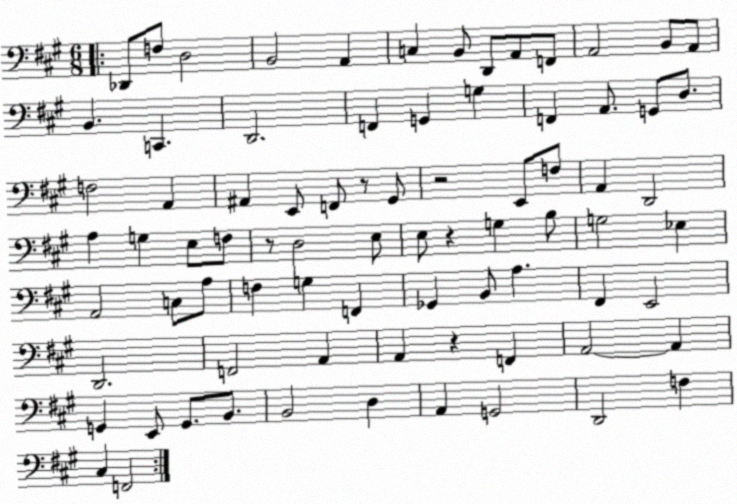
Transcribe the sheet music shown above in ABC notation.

X:1
T:
M:6/8
L:1/8
K:A clef=bass
|: _D,, =F, =D,4 | B,,4 A,,2 | =C,2 B,, D,, A,, =F,, | A,,4 B,, A,, |
B,,3 =C,,3 | D,,6 | =F,,2 =G,,2 =G,2 | =F,,2 A,,3/2 =G,, D,3/2 |
=F,4 A,,2 | ^A,,2 E,, =F,, z G,, | z4 E,, =F, | A,,2 D,,4 |
A,2 =G,2 E, =F, | z D,4 E, | E, z2 =G,2 B, | =G,4 _E,2 |
A,,4 =C, A, | =F,2 =G,2 =F,,2 | _G,,2 B,, A,3 | F,,2 E,,4 |
D,,6 | =F,,4 A,,2 | A,,2 z2 =F,,2 | A,,4- A,,2 |
=G,,2 E,, =G,,3/2 B,,3/2 | B,,4 D,2 | A,,2 =G,,4 | D,,4 =F,2 |
C,2 =F,,4 :|